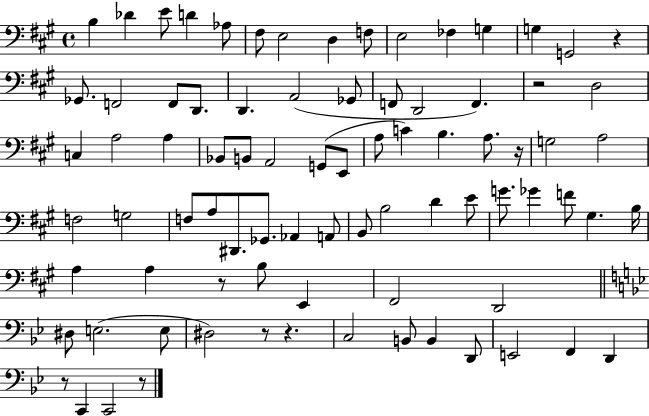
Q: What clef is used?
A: bass